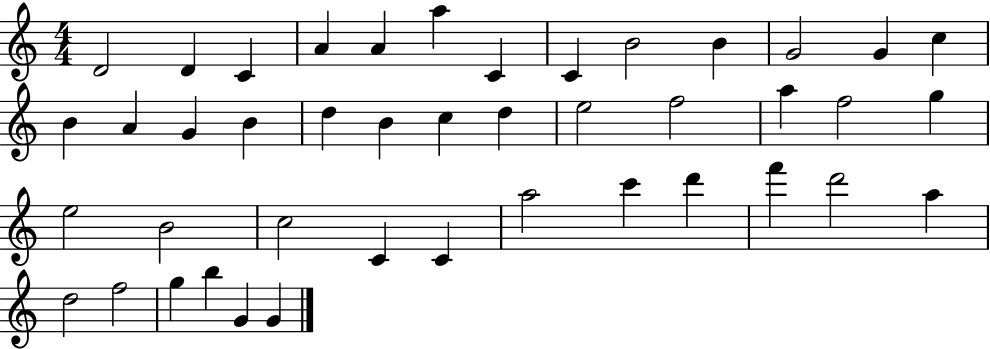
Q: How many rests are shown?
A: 0